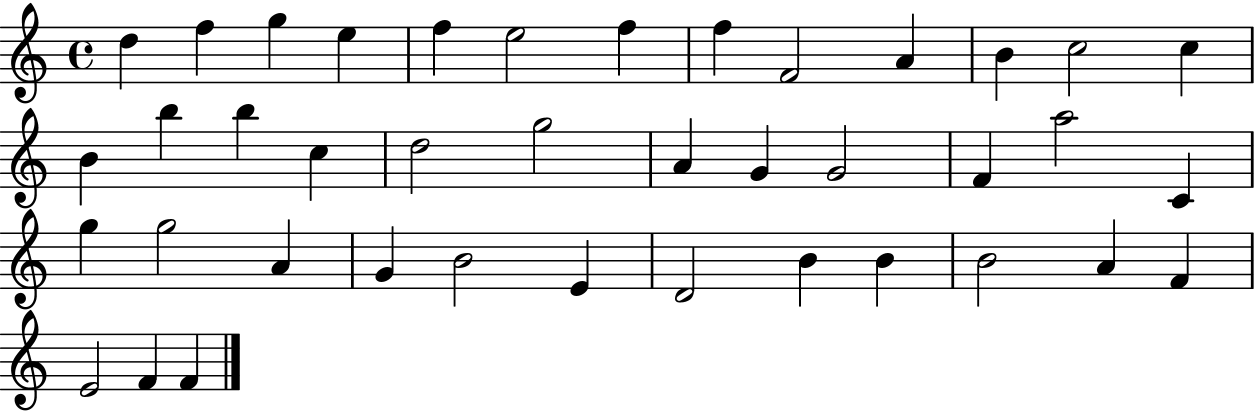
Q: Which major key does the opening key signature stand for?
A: C major